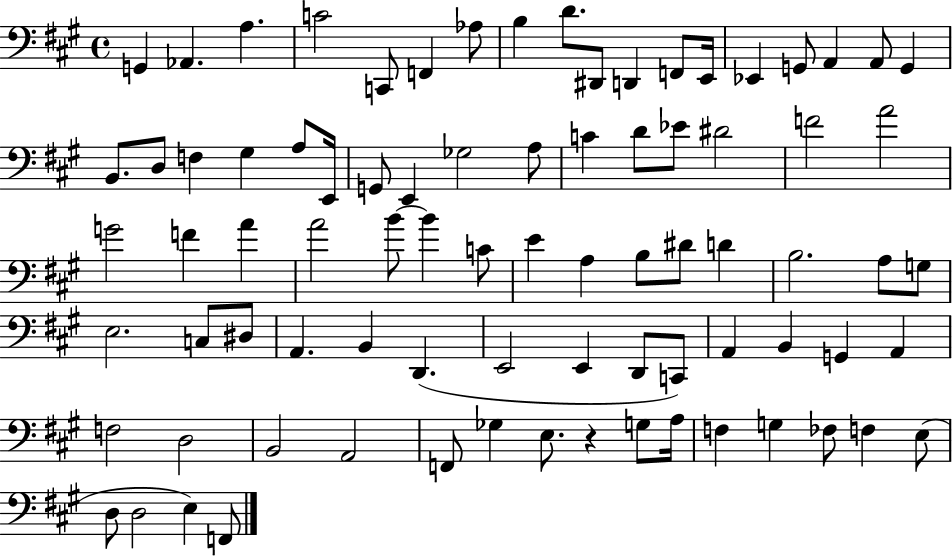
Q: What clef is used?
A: bass